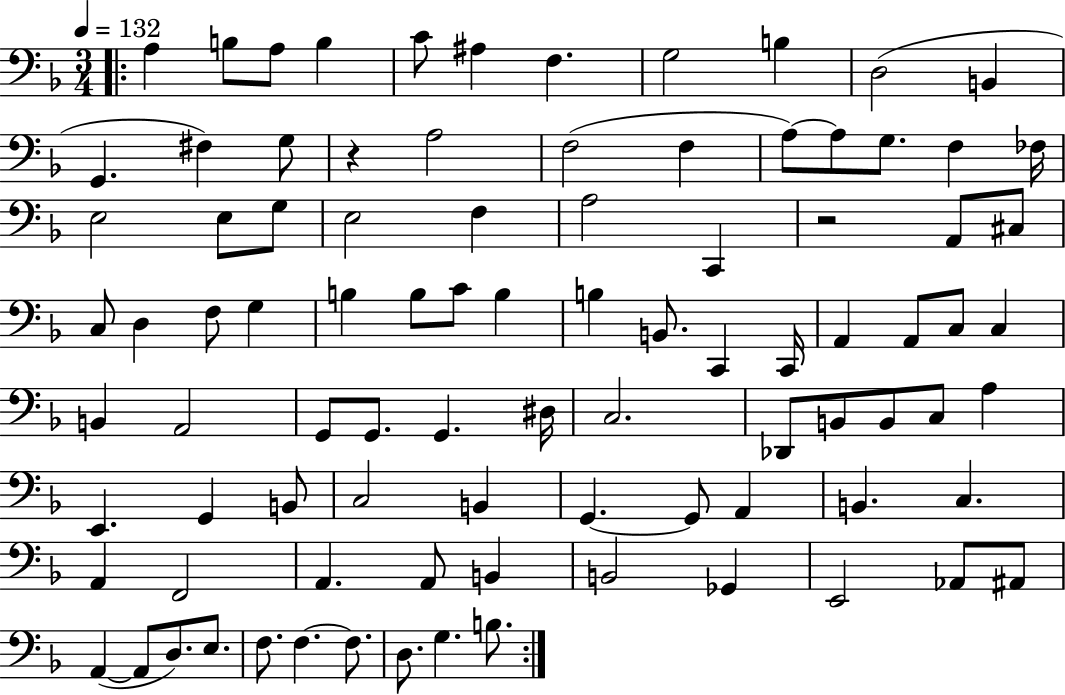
A3/q B3/e A3/e B3/q C4/e A#3/q F3/q. G3/h B3/q D3/h B2/q G2/q. F#3/q G3/e R/q A3/h F3/h F3/q A3/e A3/e G3/e. F3/q Fb3/s E3/h E3/e G3/e E3/h F3/q A3/h C2/q R/h A2/e C#3/e C3/e D3/q F3/e G3/q B3/q B3/e C4/e B3/q B3/q B2/e. C2/q C2/s A2/q A2/e C3/e C3/q B2/q A2/h G2/e G2/e. G2/q. D#3/s C3/h. Db2/e B2/e B2/e C3/e A3/q E2/q. G2/q B2/e C3/h B2/q G2/q. G2/e A2/q B2/q. C3/q. A2/q F2/h A2/q. A2/e B2/q B2/h Gb2/q E2/h Ab2/e A#2/e A2/q A2/e D3/e. E3/e. F3/e. F3/q. F3/e. D3/e. G3/q. B3/e.